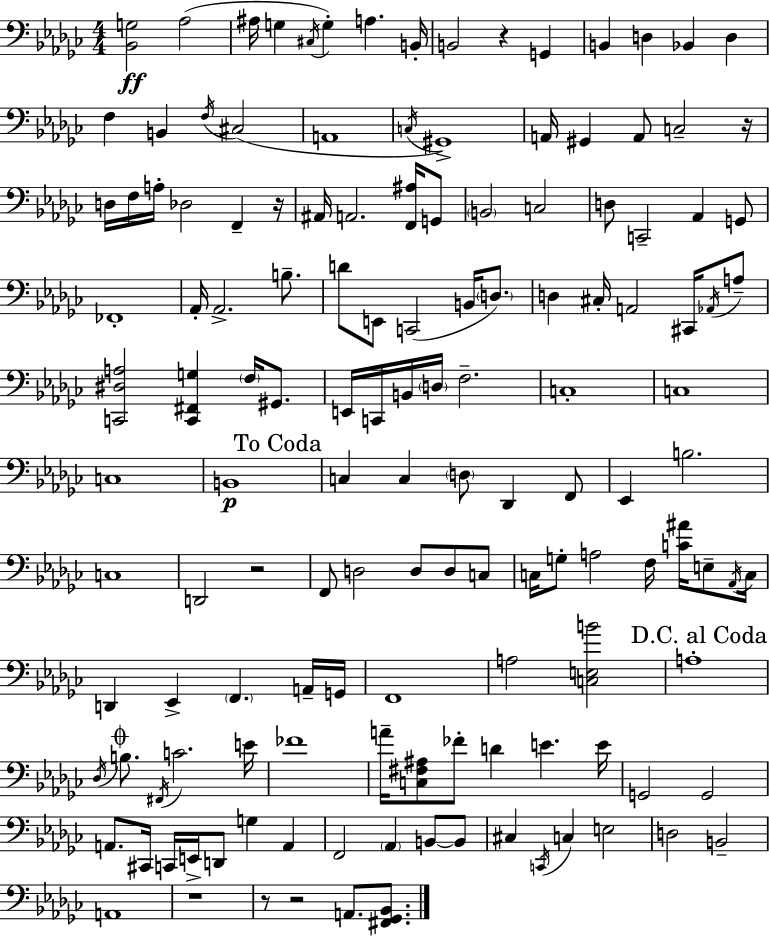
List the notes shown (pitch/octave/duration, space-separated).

[Bb2,G3]/h Ab3/h A#3/s G3/q {C#3/s} G3/q A3/q. B2/s B2/h R/q G2/q B2/q D3/q Bb2/q D3/q F3/q B2/q {F3/s} C#3/h A2/w {C3/s} G#2/w A2/s G#2/q A2/e C3/h R/s D3/s F3/s A3/s Db3/h F2/q R/s A#2/s A2/h. [F2,A#3]/s G2/e B2/h C3/h D3/e C2/h Ab2/q G2/e Fb2/w Ab2/s Ab2/h. B3/e. D4/e E2/e C2/h B2/s D3/e. D3/q C#3/s A2/h C#2/s {Ab2/s} A3/e [C2,D#3,A3]/h [C2,F#2,G3]/q F3/s G#2/e. E2/s C2/s B2/s D3/s F3/h. C3/w C3/w C3/w B2/w C3/q C3/q D3/e Db2/q F2/e Eb2/q B3/h. C3/w D2/h R/h F2/e D3/h D3/e D3/e C3/e C3/s G3/e A3/h F3/s [C4,A#4]/s E3/e {Ab2/s} C3/s D2/q Eb2/q F2/q. A2/s G2/s F2/w A3/h [C3,E3,B4]/h A3/w {Db3/s} B3/e. {F#2/s} C4/h. E4/s Fb4/w A4/s [C3,F#3,A#3]/e Fb4/e D4/q E4/q. E4/s G2/h G2/h A2/e. C#2/s C2/s E2/s D2/e G3/q A2/q F2/h Ab2/q B2/e B2/e C#3/q {C2/s} C3/q E3/h D3/h B2/h A2/w R/w R/e R/h A2/e. [F#2,Gb2,Bb2]/e.